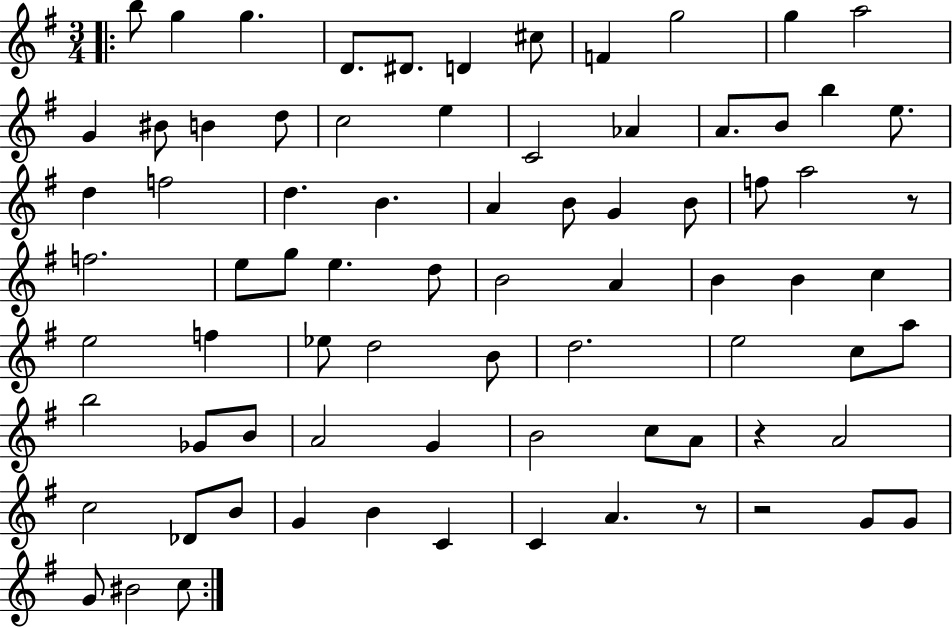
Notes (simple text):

B5/e G5/q G5/q. D4/e. D#4/e. D4/q C#5/e F4/q G5/h G5/q A5/h G4/q B#4/e B4/q D5/e C5/h E5/q C4/h Ab4/q A4/e. B4/e B5/q E5/e. D5/q F5/h D5/q. B4/q. A4/q B4/e G4/q B4/e F5/e A5/h R/e F5/h. E5/e G5/e E5/q. D5/e B4/h A4/q B4/q B4/q C5/q E5/h F5/q Eb5/e D5/h B4/e D5/h. E5/h C5/e A5/e B5/h Gb4/e B4/e A4/h G4/q B4/h C5/e A4/e R/q A4/h C5/h Db4/e B4/e G4/q B4/q C4/q C4/q A4/q. R/e R/h G4/e G4/e G4/e B#4/h C5/e